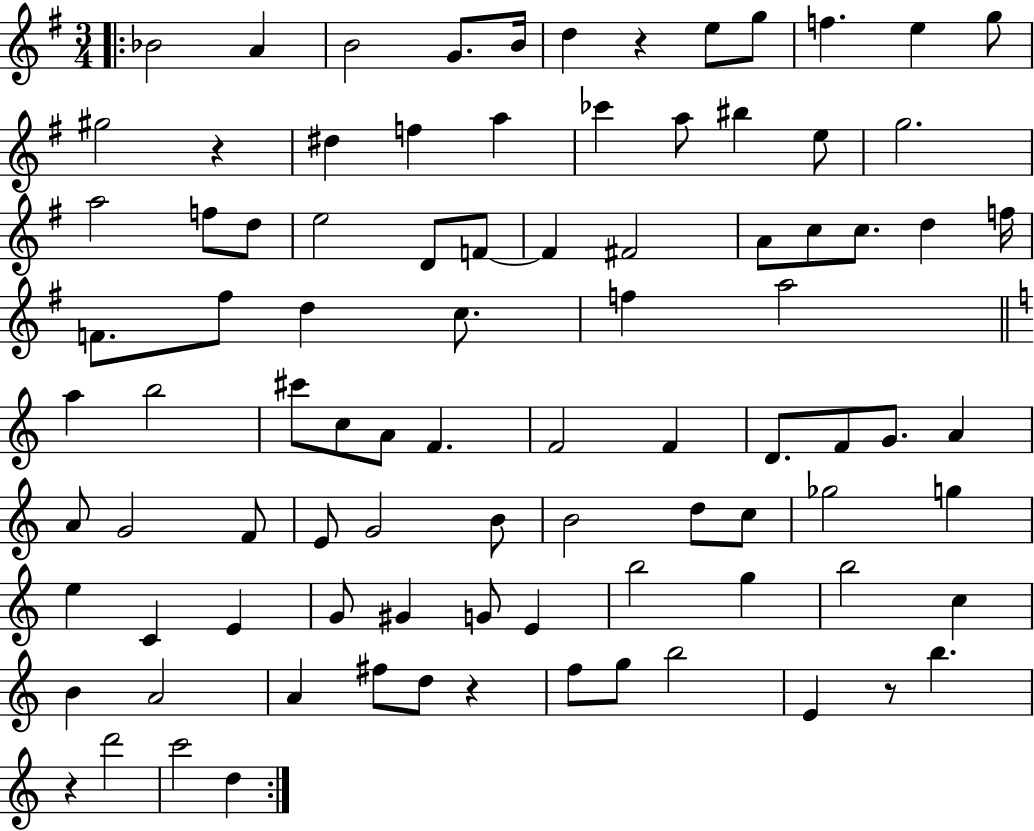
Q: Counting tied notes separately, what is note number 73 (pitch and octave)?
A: C5